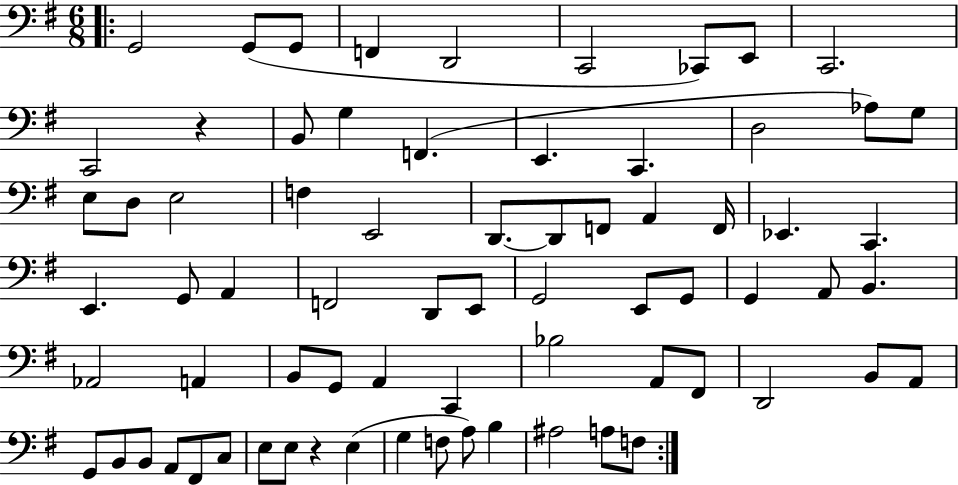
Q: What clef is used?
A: bass